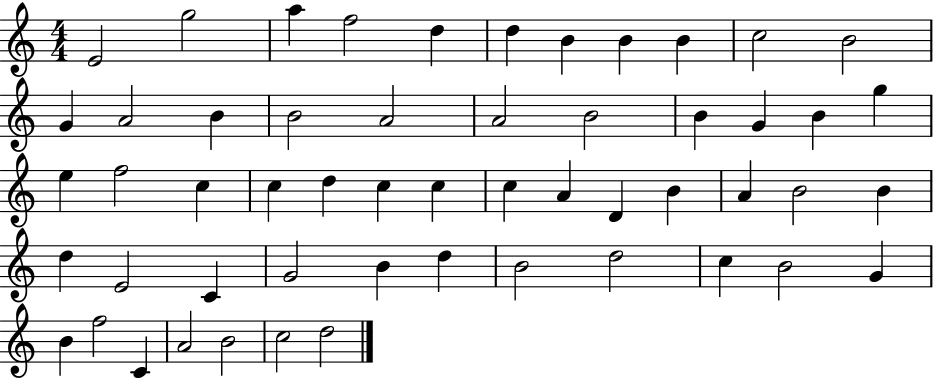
{
  \clef treble
  \numericTimeSignature
  \time 4/4
  \key c \major
  e'2 g''2 | a''4 f''2 d''4 | d''4 b'4 b'4 b'4 | c''2 b'2 | \break g'4 a'2 b'4 | b'2 a'2 | a'2 b'2 | b'4 g'4 b'4 g''4 | \break e''4 f''2 c''4 | c''4 d''4 c''4 c''4 | c''4 a'4 d'4 b'4 | a'4 b'2 b'4 | \break d''4 e'2 c'4 | g'2 b'4 d''4 | b'2 d''2 | c''4 b'2 g'4 | \break b'4 f''2 c'4 | a'2 b'2 | c''2 d''2 | \bar "|."
}